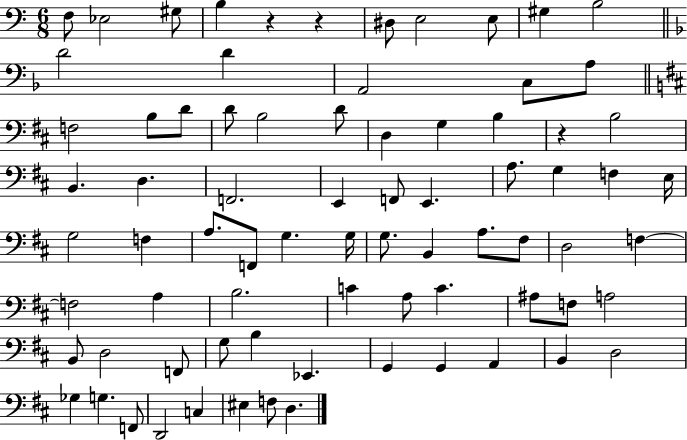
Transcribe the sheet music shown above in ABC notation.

X:1
T:
M:6/8
L:1/8
K:C clef=bass
F, _E,4 ^G, | B,2 z2 z2 | ^D, E,4 E, | ^G,2 B,4 ||
K:Dm clef=bass
D4 D2 | A,,4 C, A, ||
K:D clef=bass
=F,4 B, D | D B,4 D | D,2 G,2 B,2 | z2 B,4 |
B,,3 D,3 | =F,,6 | E,,2 =F,, E,,3 | A,3/2 G,2 =F,2 E,/2 |
G,4 =F,2 | A,3/2 =F,, G,3 G,/2 | G,3/2 B,,2 A,3/2 F, | D,4 =F,2- |
=F,4 A,2 | B,6 | =C2 A, =C3 | ^A, =F, =A,4 |
B,, D,4 =F,, | G, B,2 _E,,3 | G,,2 G,,2 A,,2 | B,,2 D,4 |
_G,2 =G,3 =F,, | D,,4 =C,2 | ^E,2 =F, D,3 |]